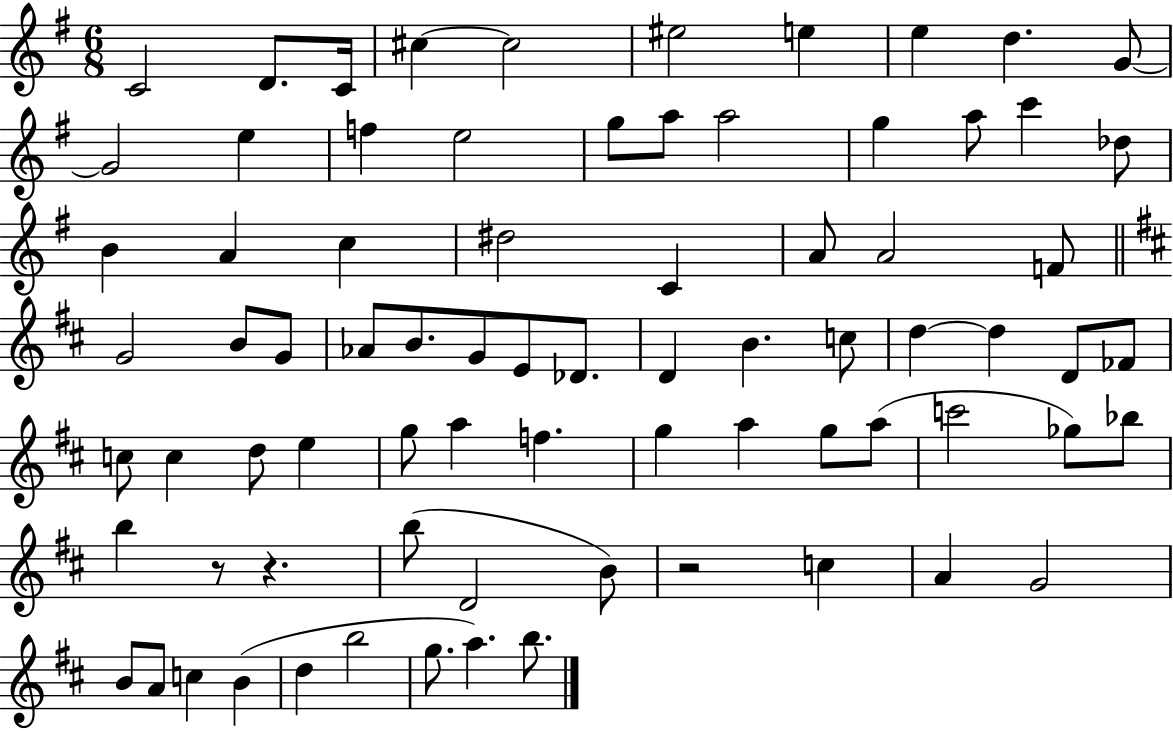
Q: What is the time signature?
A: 6/8